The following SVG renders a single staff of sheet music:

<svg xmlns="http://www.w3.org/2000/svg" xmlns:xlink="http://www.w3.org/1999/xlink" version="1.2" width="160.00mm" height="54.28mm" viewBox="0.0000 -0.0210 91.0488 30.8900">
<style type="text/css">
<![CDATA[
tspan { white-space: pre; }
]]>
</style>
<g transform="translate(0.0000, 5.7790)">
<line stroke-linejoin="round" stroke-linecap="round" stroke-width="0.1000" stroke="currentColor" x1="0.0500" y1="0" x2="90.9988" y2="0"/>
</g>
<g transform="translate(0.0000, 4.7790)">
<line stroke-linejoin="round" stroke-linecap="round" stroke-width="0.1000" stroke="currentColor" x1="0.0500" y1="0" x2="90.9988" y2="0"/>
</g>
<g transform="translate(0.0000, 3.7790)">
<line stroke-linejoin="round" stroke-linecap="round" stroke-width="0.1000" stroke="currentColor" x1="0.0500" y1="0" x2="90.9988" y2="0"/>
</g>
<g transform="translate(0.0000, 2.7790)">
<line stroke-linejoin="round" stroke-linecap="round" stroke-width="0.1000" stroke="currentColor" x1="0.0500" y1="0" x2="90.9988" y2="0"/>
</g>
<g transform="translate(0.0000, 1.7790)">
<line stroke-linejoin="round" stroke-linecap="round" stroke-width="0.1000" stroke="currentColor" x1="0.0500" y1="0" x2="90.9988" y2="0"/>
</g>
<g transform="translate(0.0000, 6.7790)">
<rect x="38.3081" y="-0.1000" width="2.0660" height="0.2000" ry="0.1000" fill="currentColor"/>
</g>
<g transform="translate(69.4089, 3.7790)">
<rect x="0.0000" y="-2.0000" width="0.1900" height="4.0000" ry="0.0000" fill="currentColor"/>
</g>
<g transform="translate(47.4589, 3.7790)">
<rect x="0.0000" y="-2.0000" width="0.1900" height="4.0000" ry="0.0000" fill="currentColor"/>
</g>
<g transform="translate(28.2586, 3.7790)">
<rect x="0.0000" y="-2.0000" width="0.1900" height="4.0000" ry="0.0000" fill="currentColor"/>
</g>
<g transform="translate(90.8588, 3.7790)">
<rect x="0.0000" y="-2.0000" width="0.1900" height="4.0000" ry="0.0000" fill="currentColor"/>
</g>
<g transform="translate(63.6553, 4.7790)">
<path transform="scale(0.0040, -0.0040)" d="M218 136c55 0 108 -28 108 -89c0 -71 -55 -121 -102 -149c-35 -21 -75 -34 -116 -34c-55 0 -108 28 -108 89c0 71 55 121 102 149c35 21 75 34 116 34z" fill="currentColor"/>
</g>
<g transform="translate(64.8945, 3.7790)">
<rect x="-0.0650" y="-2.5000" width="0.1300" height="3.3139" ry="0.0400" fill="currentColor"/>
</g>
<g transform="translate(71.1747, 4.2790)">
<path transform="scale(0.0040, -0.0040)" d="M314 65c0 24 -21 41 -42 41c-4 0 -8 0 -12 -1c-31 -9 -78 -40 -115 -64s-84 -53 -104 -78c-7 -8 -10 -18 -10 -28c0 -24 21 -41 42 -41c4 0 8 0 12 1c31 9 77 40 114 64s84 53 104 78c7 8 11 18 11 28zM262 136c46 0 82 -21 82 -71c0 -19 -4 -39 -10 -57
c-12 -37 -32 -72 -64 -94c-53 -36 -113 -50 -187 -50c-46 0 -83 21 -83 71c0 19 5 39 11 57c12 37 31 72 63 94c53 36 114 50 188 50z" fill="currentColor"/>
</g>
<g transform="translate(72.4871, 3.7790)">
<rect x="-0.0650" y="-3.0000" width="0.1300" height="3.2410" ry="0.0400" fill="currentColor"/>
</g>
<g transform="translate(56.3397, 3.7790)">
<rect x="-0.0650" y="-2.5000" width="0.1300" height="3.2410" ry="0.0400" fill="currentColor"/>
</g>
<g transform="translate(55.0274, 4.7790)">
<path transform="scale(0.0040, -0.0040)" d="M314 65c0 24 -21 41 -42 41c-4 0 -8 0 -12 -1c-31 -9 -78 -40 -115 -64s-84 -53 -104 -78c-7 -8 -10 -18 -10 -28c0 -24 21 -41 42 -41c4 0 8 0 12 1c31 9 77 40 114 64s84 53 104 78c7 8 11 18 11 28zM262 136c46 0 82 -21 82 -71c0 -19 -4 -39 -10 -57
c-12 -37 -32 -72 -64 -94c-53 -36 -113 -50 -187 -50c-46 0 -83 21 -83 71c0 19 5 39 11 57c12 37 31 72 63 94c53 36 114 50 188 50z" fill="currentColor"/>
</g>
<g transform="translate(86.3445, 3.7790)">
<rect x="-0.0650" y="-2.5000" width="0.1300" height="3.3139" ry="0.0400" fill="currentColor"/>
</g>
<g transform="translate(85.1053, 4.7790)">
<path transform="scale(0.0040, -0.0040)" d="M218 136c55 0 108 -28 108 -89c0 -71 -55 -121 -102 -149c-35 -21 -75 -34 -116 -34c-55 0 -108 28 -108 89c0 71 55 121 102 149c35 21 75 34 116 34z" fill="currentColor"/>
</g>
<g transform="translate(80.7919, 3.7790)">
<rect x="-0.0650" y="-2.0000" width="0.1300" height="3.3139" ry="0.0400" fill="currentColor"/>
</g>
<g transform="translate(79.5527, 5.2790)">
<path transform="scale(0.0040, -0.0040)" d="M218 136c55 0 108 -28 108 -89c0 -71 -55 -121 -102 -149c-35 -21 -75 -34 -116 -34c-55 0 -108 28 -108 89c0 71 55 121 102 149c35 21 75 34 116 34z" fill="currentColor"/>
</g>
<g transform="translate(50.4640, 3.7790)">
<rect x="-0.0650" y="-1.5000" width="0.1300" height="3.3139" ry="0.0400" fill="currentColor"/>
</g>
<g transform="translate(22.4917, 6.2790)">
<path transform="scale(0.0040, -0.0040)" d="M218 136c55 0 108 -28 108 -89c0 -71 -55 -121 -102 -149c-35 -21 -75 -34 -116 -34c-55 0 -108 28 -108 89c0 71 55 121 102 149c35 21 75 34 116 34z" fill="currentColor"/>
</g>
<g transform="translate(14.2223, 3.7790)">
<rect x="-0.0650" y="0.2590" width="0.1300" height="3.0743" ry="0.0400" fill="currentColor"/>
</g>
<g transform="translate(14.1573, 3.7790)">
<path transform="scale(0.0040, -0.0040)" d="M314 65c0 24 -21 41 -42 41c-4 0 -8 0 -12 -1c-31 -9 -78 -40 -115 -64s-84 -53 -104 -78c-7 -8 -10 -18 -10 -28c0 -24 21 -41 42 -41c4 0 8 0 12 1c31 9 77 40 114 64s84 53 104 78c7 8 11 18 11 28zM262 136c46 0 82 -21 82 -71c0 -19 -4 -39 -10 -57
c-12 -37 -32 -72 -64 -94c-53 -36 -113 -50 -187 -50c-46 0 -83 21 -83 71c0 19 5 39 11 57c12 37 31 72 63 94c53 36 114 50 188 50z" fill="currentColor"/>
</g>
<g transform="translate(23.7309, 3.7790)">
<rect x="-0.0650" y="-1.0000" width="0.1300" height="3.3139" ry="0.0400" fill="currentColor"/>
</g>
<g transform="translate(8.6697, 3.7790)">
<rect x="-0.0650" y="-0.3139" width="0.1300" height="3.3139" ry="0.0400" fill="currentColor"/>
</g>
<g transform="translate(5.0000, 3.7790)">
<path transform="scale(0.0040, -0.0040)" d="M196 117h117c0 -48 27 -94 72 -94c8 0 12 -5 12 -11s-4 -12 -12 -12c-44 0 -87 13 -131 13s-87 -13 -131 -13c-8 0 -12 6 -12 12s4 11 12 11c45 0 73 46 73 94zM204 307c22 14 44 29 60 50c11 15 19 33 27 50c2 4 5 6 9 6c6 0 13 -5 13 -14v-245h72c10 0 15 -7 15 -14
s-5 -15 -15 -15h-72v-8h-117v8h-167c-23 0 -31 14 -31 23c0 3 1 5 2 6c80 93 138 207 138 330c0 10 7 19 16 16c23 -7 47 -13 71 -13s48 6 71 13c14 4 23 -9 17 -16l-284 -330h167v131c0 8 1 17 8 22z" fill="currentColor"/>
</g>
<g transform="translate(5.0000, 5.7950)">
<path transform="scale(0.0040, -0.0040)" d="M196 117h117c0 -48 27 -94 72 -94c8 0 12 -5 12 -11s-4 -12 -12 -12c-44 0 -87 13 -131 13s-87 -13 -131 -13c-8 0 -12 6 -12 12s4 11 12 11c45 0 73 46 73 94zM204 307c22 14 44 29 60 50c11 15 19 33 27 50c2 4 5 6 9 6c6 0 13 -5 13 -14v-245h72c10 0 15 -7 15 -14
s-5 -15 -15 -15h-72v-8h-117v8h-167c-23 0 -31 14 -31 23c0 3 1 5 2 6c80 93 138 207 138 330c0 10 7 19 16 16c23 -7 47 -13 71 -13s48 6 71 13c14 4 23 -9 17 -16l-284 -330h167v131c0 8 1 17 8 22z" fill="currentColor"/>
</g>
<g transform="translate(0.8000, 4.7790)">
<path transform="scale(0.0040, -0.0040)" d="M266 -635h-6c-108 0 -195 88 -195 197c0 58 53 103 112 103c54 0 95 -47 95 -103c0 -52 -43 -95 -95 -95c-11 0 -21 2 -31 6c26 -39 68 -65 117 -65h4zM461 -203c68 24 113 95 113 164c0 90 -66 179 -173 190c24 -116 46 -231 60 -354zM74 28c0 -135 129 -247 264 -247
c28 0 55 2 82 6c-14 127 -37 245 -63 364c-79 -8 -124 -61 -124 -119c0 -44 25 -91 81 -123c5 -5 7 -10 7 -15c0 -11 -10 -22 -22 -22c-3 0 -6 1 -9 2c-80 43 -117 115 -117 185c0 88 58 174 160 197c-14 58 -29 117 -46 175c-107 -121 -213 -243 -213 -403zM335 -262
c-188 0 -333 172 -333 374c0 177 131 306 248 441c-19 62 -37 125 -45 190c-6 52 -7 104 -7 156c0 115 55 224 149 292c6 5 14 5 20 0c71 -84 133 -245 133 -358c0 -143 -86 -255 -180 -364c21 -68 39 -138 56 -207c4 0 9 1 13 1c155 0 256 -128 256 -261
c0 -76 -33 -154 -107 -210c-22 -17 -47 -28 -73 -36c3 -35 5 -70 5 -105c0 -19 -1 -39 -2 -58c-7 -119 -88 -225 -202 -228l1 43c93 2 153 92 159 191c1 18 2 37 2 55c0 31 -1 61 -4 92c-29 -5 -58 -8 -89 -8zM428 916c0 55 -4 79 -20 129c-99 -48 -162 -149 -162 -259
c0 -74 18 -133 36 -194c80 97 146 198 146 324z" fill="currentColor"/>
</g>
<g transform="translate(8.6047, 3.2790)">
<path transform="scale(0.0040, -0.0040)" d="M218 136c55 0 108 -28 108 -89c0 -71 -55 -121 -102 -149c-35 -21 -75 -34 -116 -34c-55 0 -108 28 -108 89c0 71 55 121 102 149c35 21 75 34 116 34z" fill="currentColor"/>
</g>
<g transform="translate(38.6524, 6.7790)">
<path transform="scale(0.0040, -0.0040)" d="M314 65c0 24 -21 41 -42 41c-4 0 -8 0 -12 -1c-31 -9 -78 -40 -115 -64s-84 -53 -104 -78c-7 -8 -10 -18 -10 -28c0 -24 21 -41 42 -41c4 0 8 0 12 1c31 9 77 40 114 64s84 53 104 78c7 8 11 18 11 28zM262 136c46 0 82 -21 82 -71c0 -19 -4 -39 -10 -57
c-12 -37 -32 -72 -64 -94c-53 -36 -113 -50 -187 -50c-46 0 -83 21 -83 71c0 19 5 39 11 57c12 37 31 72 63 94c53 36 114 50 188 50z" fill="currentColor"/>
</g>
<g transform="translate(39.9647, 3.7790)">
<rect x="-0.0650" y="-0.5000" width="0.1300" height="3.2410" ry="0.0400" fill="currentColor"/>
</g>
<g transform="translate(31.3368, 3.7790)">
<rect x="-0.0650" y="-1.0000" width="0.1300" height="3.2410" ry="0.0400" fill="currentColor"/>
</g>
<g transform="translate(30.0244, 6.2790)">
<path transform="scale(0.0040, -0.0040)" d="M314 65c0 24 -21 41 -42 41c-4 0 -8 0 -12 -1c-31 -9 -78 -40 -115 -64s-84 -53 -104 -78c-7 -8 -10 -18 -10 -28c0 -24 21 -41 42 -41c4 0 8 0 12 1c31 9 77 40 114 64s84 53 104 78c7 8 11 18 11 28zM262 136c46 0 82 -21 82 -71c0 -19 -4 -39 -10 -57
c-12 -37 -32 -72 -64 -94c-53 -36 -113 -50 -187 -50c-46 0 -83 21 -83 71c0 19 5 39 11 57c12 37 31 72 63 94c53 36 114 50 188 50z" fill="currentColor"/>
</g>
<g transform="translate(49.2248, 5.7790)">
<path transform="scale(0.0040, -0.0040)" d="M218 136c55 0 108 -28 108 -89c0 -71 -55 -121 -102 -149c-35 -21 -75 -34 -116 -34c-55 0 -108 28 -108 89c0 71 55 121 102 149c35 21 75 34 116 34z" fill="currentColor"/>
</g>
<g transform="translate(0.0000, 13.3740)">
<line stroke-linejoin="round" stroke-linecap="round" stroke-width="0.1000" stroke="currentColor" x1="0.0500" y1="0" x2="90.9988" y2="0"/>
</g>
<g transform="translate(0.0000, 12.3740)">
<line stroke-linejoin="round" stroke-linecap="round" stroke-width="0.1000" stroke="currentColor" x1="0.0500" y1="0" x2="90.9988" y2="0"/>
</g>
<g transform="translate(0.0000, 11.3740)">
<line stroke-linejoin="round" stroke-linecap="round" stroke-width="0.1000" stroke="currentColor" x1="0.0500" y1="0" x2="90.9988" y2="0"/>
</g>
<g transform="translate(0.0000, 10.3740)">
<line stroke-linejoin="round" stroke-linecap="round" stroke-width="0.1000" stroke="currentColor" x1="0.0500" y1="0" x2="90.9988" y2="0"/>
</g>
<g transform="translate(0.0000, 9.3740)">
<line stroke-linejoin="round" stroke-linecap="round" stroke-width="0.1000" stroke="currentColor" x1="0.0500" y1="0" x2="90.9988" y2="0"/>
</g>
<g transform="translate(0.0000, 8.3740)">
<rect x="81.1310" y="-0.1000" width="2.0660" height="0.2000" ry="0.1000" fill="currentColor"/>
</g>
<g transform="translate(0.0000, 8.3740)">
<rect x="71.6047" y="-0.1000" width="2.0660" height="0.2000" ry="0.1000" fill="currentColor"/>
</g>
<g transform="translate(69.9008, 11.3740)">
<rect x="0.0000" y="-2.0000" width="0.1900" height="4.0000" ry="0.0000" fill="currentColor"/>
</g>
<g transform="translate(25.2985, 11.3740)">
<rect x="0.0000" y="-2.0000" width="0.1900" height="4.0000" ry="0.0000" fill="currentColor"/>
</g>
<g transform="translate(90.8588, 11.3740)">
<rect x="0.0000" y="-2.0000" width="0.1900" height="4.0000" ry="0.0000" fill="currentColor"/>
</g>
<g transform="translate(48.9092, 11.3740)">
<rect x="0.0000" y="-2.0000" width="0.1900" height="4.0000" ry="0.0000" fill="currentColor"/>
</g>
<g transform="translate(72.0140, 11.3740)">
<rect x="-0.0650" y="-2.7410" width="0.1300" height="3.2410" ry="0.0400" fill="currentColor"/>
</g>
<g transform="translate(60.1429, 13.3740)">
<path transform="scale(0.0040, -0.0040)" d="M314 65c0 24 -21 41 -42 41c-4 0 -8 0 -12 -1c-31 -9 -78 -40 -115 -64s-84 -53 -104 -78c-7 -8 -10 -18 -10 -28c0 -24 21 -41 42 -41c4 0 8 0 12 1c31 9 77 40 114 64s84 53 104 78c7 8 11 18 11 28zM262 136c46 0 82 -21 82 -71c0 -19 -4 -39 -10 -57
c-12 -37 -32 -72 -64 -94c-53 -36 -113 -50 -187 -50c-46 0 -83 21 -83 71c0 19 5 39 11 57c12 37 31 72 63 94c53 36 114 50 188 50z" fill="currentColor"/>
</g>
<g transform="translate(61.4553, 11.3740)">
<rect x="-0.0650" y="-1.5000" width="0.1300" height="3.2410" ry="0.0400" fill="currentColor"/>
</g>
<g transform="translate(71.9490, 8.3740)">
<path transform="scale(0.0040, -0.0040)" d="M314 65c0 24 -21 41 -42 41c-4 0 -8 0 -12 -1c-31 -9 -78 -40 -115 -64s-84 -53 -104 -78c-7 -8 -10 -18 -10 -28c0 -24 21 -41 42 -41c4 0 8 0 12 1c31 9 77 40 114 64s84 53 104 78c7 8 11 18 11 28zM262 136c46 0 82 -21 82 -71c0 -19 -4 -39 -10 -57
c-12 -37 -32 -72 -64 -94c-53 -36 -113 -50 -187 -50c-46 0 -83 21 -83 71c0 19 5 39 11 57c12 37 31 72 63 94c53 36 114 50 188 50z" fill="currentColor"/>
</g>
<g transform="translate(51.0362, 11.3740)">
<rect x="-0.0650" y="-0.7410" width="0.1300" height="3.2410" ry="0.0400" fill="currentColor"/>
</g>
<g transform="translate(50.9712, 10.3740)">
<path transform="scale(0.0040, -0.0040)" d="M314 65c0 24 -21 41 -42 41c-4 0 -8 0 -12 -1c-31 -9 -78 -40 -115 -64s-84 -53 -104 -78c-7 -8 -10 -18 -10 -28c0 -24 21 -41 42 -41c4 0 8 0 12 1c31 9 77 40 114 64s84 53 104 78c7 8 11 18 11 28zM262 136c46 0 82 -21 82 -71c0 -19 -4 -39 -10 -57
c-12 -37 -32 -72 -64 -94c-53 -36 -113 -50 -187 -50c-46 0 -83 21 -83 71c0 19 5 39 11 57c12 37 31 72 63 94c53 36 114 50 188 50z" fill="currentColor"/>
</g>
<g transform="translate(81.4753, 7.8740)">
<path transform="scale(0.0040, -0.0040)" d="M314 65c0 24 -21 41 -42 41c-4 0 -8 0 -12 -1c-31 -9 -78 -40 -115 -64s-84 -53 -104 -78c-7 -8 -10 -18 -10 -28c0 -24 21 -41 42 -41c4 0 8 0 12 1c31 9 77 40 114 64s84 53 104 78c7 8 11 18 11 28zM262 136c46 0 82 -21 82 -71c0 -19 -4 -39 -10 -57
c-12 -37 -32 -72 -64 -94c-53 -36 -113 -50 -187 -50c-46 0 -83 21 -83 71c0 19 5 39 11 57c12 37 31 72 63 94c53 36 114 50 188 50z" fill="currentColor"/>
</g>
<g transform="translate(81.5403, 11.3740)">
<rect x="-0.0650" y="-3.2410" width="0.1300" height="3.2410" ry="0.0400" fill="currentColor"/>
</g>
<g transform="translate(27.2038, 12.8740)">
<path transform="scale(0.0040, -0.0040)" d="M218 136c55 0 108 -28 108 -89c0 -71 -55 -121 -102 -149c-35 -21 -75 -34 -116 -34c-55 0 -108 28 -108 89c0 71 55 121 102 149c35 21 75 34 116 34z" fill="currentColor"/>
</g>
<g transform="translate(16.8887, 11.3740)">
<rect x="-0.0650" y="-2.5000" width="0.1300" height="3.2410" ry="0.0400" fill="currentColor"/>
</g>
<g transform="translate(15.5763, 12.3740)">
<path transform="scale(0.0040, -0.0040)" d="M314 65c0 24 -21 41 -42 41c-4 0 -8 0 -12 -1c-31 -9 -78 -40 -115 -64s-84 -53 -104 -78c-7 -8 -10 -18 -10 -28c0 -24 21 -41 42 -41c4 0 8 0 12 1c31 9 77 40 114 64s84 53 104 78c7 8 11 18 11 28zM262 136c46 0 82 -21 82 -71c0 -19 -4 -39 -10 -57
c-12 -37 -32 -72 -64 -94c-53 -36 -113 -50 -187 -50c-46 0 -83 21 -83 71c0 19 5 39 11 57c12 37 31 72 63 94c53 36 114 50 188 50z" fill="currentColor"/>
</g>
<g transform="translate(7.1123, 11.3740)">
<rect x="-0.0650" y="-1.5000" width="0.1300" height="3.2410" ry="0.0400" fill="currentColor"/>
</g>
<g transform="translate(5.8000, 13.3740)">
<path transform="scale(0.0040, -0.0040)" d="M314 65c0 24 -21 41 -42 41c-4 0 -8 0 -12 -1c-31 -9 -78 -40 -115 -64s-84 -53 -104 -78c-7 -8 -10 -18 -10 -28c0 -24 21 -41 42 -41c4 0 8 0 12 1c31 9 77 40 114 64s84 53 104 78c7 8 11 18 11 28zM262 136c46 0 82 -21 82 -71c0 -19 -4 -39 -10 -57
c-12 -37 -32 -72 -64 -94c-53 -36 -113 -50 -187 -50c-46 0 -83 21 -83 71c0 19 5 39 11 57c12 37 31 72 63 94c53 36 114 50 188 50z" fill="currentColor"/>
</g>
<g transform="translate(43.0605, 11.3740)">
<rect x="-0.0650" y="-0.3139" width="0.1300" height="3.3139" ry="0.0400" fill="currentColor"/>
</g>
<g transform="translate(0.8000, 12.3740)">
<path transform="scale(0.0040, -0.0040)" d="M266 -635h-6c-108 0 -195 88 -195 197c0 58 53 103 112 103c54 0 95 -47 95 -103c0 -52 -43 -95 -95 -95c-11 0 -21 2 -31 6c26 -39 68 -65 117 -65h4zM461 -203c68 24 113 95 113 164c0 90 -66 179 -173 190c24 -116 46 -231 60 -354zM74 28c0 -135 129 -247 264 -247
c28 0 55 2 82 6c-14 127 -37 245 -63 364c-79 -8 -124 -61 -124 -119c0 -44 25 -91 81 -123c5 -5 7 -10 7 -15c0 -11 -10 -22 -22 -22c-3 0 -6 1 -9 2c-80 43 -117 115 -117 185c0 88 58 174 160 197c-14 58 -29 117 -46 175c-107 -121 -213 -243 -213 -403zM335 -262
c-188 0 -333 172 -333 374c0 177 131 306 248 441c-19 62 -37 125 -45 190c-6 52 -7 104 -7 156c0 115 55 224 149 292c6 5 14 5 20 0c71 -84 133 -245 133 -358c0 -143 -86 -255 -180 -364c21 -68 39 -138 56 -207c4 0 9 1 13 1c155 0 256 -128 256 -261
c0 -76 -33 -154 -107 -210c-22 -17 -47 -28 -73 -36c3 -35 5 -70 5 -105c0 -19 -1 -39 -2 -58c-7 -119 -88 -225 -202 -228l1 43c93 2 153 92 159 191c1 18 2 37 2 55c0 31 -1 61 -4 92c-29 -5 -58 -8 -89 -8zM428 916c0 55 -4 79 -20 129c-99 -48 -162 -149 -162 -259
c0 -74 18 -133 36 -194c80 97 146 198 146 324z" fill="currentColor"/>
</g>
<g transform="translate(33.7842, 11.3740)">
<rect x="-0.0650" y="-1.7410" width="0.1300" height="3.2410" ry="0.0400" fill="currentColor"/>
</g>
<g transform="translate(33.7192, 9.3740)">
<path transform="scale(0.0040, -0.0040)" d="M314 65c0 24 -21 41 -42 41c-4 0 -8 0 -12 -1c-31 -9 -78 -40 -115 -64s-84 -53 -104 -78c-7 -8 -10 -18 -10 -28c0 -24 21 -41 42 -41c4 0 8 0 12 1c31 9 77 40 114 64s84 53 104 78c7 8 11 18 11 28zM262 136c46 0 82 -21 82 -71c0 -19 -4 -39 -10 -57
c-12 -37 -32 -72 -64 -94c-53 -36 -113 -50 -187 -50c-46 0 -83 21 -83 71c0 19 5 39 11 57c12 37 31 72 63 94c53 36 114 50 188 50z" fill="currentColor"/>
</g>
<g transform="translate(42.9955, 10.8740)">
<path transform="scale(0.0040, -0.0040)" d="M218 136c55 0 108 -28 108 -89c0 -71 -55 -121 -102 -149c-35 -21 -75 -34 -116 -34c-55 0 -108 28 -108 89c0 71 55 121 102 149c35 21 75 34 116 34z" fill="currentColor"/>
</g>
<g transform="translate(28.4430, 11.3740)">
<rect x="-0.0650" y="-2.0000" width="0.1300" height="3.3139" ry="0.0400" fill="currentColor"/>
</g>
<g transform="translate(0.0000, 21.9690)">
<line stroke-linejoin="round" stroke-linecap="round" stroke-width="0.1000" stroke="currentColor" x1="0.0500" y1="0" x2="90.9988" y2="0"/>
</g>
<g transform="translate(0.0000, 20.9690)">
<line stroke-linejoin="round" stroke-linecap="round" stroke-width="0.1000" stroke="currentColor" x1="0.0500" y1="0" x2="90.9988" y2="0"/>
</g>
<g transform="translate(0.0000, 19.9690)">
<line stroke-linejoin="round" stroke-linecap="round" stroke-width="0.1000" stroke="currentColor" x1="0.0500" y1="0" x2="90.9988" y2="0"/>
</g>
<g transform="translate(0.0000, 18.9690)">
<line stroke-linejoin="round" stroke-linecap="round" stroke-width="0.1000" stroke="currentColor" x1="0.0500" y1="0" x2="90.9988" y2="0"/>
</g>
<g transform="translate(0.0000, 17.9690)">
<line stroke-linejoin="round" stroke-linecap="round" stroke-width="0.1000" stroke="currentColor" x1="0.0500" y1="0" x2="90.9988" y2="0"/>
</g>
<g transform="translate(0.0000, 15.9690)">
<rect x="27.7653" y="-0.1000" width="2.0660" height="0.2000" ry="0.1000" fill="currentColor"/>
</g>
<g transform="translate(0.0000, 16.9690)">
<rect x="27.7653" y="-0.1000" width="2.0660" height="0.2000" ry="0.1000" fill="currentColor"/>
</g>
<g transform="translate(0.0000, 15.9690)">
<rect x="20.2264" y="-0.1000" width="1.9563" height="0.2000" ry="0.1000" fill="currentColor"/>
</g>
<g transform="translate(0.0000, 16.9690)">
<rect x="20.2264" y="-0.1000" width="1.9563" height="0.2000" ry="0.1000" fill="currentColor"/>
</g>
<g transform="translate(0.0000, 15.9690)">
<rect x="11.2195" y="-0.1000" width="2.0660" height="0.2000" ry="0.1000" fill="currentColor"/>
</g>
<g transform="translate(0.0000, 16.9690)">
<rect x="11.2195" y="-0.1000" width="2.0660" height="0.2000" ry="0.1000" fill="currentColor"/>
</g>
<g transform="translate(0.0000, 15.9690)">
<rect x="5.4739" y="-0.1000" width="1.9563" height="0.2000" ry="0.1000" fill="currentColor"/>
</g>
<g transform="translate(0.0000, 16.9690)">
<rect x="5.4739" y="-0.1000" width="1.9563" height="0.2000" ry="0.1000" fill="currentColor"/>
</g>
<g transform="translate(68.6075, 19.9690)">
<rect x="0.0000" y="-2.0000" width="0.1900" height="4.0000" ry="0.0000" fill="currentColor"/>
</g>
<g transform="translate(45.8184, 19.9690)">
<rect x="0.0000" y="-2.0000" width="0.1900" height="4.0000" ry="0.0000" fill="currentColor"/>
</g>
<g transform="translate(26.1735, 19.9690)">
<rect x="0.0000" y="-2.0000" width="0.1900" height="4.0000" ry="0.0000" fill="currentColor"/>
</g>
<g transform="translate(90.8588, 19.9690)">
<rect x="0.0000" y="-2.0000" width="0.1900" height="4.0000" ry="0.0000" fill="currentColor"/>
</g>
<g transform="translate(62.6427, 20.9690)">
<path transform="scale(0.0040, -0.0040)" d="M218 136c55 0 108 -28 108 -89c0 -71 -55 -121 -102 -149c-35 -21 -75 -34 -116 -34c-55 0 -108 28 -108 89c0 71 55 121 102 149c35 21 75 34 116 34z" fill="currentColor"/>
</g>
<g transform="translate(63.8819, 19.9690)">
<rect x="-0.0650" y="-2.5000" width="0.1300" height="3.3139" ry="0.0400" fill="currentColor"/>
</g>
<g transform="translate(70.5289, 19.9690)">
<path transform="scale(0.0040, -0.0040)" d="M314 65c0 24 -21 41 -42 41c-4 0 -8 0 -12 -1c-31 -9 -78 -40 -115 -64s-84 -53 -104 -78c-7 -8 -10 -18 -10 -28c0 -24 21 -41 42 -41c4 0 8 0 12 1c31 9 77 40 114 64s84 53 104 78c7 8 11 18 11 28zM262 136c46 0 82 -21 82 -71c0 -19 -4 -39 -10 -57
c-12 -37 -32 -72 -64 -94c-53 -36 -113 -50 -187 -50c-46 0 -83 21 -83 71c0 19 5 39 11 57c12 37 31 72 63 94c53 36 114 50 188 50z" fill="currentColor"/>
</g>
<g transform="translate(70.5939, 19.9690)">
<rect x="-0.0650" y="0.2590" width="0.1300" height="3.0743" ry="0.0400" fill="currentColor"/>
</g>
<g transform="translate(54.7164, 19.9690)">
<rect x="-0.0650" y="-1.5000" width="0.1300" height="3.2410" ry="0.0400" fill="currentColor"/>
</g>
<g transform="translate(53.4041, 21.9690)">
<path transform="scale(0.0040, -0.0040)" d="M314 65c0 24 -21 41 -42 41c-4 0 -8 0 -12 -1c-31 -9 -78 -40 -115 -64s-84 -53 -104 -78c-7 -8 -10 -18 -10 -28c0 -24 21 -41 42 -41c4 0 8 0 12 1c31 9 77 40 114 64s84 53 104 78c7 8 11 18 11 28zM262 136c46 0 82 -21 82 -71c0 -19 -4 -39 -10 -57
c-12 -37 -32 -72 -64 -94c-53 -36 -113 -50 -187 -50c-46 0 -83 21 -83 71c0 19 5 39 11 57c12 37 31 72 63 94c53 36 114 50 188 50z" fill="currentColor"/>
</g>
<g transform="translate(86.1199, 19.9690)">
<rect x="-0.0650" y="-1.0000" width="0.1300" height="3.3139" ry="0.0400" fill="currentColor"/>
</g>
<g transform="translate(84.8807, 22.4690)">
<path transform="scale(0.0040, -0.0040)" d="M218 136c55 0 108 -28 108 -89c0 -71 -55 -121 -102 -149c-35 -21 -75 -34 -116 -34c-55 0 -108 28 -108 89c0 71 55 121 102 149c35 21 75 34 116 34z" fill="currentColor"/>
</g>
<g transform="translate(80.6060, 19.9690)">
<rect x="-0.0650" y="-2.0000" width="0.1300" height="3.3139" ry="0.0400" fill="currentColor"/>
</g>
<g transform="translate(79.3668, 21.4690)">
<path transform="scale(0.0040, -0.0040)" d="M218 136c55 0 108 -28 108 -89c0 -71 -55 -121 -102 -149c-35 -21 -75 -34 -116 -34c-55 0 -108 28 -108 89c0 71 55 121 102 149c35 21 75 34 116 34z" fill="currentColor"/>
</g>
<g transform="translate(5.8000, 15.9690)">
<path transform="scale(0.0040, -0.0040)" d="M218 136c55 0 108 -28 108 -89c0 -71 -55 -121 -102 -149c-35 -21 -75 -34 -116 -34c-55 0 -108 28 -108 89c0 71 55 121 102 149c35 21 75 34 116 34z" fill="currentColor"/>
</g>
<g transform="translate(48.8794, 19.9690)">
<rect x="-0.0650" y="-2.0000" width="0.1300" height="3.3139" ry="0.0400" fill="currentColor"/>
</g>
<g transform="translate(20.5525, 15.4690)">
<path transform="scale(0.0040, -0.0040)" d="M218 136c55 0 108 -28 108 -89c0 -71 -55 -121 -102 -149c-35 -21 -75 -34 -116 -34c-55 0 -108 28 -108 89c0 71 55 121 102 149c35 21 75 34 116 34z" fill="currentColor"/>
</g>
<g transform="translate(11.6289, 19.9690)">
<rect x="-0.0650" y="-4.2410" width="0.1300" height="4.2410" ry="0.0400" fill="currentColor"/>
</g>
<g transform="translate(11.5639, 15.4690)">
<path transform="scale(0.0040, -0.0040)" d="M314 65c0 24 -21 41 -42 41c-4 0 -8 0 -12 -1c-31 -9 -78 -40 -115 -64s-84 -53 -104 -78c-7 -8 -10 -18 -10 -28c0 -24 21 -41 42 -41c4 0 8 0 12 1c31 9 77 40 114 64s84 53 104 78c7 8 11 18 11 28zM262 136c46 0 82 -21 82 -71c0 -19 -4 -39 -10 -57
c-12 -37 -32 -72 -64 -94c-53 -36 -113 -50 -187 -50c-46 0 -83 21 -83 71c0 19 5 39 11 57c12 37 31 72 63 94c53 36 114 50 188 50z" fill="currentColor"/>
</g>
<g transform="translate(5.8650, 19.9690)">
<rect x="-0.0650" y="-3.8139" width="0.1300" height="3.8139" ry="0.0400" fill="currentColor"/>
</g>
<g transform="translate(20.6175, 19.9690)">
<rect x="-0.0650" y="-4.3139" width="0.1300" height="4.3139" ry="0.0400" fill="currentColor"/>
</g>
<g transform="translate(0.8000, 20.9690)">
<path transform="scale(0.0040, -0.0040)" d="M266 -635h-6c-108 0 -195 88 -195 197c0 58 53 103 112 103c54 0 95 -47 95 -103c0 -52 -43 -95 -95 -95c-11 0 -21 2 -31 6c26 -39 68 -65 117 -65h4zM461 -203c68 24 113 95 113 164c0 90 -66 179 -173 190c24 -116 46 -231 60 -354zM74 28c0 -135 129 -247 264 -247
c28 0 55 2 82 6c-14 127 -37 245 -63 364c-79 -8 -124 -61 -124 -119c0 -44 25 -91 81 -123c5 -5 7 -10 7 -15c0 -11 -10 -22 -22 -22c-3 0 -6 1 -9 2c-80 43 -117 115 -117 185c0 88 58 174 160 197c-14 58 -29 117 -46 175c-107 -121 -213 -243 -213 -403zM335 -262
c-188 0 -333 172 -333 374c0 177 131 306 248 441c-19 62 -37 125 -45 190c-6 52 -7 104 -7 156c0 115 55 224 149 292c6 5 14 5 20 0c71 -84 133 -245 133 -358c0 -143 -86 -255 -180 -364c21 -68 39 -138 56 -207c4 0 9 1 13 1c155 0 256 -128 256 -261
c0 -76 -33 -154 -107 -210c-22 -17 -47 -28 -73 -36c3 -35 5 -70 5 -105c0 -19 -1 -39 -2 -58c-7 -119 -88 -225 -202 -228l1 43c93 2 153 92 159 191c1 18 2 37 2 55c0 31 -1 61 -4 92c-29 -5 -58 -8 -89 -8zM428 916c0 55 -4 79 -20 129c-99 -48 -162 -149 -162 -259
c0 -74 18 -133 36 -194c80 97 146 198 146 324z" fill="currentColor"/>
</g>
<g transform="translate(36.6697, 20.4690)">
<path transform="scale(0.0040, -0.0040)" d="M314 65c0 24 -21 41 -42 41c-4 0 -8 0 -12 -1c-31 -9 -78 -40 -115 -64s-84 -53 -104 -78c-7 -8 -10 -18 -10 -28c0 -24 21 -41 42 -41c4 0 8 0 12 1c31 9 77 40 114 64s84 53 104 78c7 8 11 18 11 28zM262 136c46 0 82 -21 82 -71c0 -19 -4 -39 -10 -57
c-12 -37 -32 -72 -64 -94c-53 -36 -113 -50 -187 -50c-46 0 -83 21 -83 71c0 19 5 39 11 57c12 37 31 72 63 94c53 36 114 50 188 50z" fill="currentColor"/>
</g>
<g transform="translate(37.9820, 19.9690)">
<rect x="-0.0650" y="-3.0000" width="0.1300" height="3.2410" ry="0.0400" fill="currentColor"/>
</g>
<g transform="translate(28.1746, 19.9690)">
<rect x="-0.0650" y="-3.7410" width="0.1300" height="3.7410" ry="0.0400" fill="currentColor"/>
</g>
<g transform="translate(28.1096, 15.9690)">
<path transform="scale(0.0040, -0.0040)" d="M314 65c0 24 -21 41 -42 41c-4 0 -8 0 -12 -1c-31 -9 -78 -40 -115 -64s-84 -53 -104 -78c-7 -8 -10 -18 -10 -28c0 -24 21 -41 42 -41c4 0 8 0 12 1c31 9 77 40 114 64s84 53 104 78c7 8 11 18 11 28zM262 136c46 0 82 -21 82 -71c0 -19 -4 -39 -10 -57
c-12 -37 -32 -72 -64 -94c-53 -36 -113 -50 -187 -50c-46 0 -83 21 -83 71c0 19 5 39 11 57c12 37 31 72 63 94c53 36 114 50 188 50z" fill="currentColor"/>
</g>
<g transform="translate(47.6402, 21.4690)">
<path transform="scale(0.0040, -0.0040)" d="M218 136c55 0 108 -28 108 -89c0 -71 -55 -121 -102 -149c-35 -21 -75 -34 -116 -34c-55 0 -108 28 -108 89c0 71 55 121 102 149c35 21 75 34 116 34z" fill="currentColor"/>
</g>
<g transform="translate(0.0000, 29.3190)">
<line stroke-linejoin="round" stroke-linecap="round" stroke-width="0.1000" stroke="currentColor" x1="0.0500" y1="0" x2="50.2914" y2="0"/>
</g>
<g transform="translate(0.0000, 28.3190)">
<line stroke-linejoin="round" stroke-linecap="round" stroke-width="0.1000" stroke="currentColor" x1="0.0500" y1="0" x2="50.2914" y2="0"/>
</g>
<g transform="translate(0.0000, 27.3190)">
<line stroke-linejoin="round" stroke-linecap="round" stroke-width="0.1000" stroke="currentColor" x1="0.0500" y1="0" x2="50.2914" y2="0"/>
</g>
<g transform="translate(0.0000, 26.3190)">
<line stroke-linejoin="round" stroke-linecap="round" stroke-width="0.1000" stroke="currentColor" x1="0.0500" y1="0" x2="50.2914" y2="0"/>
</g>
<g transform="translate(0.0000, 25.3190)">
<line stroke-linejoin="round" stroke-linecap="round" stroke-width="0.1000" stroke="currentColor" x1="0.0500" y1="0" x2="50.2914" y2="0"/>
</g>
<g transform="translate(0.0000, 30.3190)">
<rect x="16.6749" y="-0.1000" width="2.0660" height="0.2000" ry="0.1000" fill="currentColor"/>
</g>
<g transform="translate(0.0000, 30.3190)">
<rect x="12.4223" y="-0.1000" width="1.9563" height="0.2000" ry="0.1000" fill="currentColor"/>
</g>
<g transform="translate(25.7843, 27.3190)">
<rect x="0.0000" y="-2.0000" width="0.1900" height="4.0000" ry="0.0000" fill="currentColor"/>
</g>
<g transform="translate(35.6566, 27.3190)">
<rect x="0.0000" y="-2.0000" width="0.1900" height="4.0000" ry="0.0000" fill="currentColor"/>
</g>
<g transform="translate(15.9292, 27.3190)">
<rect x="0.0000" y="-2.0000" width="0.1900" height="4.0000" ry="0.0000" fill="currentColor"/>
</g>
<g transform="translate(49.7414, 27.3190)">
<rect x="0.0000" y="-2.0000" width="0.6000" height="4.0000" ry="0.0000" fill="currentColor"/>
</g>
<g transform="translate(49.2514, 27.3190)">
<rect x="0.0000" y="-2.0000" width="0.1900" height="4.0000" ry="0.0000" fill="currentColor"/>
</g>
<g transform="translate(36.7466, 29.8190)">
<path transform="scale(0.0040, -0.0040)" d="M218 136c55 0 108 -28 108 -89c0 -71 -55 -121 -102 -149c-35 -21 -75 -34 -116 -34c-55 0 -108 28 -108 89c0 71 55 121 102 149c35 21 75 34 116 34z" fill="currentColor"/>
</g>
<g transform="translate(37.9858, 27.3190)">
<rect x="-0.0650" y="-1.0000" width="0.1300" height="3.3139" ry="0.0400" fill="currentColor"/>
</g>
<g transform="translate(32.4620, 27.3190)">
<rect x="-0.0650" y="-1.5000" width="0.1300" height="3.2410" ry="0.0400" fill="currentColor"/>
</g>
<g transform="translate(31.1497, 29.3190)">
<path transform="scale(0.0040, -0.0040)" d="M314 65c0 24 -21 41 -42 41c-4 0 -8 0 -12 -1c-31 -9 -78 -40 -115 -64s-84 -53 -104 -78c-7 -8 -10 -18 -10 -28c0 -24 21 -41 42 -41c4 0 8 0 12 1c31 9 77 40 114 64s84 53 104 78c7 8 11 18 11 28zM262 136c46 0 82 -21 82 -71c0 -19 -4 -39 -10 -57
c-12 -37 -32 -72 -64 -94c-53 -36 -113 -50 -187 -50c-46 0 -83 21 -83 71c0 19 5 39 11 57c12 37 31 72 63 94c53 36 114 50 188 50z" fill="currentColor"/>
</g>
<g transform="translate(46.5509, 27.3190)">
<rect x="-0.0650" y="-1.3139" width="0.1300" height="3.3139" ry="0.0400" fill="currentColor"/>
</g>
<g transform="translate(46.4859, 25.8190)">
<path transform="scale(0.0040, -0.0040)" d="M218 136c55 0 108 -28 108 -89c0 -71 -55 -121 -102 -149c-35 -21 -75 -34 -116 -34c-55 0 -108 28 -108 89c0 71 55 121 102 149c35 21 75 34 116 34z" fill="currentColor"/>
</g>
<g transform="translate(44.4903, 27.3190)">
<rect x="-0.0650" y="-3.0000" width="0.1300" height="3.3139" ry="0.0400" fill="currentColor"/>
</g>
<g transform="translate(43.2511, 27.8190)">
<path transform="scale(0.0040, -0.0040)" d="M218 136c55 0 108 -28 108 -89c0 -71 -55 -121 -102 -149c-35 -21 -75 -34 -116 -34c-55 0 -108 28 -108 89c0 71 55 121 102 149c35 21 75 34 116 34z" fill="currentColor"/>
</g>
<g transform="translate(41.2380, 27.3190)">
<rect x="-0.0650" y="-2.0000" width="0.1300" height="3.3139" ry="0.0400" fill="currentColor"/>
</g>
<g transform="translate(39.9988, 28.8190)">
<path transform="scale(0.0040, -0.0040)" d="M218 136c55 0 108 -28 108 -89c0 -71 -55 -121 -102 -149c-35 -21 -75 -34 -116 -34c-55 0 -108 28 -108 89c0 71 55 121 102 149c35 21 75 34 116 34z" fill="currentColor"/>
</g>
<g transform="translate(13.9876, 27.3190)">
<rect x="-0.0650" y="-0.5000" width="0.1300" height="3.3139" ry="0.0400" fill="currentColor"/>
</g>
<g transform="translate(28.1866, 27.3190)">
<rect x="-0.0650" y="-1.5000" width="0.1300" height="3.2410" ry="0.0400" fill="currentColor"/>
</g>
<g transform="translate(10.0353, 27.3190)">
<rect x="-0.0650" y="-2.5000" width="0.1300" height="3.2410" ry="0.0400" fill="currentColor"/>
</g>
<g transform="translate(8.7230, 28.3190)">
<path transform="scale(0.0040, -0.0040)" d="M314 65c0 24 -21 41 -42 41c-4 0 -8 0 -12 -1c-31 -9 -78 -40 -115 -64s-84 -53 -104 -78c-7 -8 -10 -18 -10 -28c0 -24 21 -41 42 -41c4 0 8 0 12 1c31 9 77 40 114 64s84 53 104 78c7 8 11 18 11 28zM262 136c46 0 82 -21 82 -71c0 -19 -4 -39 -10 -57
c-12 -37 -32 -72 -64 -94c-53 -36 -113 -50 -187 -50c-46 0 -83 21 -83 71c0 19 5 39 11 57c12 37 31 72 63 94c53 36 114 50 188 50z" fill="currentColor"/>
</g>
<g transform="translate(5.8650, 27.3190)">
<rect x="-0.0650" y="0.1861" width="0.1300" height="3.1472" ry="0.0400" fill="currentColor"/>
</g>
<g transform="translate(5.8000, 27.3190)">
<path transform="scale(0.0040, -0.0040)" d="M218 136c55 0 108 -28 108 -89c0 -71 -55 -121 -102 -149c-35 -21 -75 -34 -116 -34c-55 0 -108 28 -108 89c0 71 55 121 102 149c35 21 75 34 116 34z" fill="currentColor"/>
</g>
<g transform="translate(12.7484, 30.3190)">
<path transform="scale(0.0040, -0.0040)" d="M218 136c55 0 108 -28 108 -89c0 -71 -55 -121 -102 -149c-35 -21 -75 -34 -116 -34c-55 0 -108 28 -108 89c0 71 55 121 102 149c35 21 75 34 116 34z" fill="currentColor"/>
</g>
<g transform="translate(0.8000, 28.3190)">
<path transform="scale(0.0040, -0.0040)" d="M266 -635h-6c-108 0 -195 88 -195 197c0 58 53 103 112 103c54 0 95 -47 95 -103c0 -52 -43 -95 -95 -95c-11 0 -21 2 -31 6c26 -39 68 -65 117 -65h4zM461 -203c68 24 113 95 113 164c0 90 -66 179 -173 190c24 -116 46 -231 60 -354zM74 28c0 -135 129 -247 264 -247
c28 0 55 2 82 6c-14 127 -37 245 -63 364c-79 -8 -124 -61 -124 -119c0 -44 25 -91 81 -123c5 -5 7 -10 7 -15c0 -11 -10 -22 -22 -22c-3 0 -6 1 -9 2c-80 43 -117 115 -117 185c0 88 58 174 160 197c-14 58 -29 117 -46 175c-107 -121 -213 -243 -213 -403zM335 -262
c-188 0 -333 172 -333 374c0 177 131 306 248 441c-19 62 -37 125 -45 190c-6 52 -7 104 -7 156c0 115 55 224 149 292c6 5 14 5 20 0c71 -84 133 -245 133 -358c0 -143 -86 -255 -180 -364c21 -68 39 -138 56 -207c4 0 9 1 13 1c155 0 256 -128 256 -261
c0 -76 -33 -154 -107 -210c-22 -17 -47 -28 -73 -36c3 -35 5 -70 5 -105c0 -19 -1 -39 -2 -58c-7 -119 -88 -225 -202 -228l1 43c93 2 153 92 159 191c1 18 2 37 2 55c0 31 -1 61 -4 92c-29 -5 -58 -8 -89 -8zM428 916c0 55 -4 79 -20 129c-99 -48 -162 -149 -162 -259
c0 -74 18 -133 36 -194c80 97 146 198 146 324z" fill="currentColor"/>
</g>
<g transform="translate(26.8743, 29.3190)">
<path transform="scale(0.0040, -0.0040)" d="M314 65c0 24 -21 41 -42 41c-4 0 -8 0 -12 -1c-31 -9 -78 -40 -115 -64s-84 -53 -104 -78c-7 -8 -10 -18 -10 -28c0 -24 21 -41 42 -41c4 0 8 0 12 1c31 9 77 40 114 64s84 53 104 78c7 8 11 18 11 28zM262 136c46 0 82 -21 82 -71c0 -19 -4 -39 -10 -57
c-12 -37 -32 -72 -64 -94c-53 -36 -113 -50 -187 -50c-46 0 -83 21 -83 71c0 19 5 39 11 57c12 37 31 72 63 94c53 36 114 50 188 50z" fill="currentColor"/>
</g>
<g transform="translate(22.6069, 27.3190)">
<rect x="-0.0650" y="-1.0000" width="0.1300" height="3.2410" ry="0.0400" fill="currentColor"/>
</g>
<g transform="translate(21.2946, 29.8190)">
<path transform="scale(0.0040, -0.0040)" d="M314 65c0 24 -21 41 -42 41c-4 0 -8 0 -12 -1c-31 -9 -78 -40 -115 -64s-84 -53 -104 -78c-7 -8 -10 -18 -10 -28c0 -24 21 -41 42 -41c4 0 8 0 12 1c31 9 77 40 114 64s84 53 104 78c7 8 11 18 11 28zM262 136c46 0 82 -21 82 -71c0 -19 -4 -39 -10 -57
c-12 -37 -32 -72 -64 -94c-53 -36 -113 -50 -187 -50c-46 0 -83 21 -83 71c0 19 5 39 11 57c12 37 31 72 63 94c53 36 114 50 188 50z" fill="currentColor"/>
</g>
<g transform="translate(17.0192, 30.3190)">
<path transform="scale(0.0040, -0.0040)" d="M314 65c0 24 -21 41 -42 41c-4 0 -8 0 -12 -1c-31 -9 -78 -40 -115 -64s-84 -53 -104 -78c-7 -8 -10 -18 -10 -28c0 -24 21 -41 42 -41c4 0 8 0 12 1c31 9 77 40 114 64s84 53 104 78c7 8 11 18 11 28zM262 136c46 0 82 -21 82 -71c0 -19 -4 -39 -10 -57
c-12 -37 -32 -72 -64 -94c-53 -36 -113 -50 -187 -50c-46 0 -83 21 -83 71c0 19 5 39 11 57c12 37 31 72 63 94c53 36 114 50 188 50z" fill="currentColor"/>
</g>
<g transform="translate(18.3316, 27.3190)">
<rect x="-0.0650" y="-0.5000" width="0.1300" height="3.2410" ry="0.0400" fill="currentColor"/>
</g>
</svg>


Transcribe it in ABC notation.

X:1
T:
M:4/4
L:1/8
K:C
c2 B4 D2 | D4 C4 | E2 G4 G2 | A4 F2 G2 |
E4 G4 | F2 f4 c2 | d4 E4 | a4 b4 |
c'2 d'4 d'2 | c'4 A4 | F2 E4 G2 | B4 F2 D2 |
B2 G4 C2 | C4 D4 | E4 E4 | D2 F2 A2 e2 |]